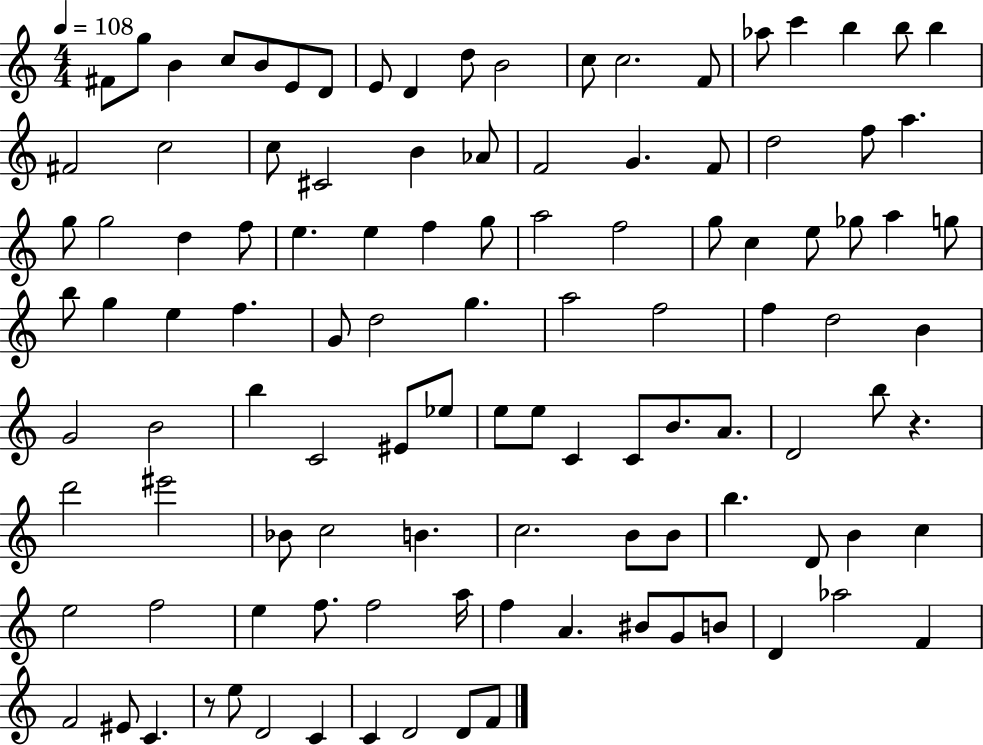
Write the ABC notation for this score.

X:1
T:
M:4/4
L:1/8
Q:1/4=108
K:C
^F g B2 c B E D | E D2 d B4 | c c6 F | _a c'2 b2 b b2 |
^F4 c4 | c ^C4 B2 _A | F4 G3 F | d4 f a3 |
g g4 d2 f | e3 e2 f2 g | a4 f4 | g c2 e _g a2 =g |
b g2 e2 f3 | G d4 g3 | a4 f4 | f2 d4 B2 |
G4 B4 | b2 C4 ^E _e | e e C2 C B3/2 A3/2 | D4 b z3 |
d'4 ^e'4 | _B c4 =B3 | c6 B B | b3 D B2 c2 |
e4 f4 | e2 f3/2 f4 a/2 | f2 A3 ^B G =B | D2 _a4 F2 |
F4 ^E C3 | z e D4 C2 | C2 D4 D F |]